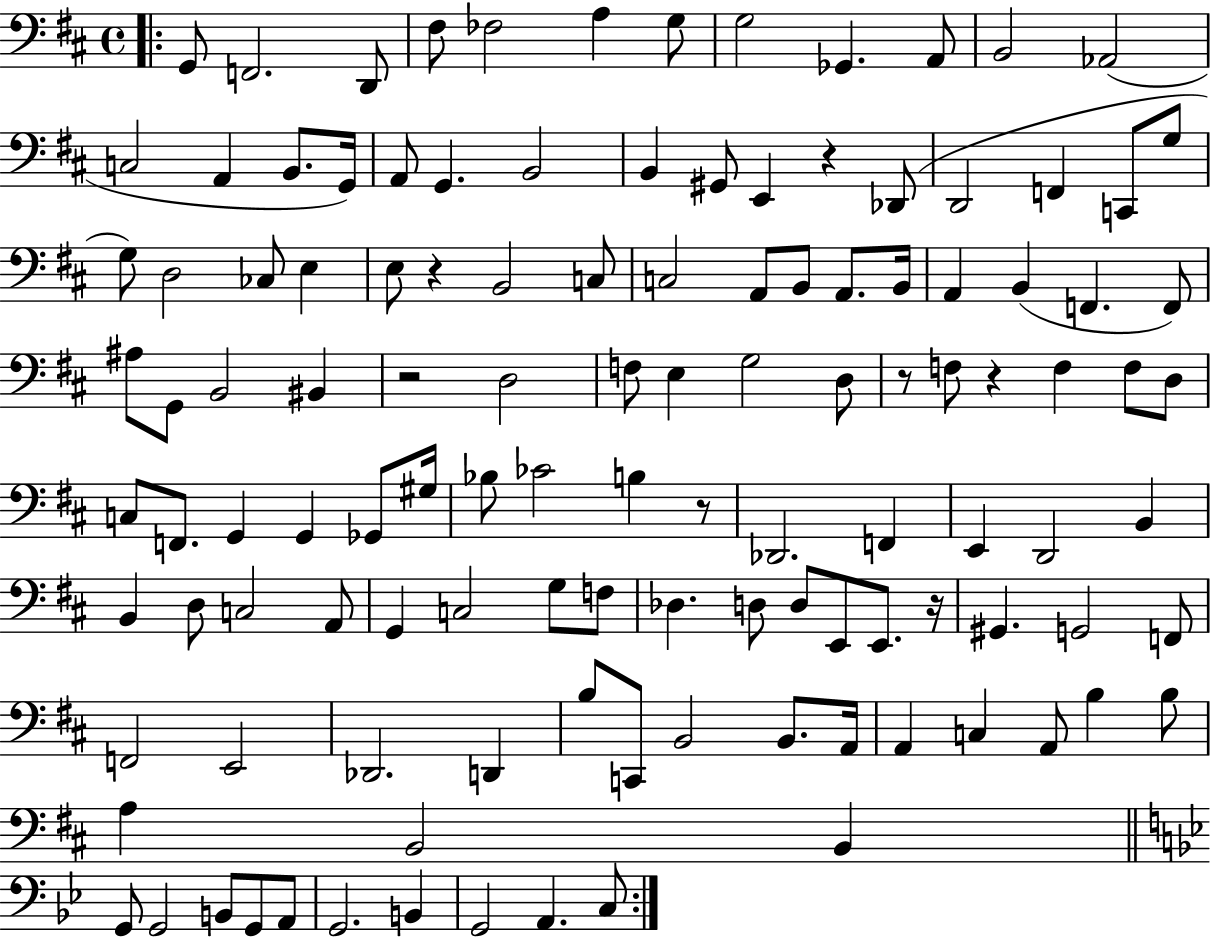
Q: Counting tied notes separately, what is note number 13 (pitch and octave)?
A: C3